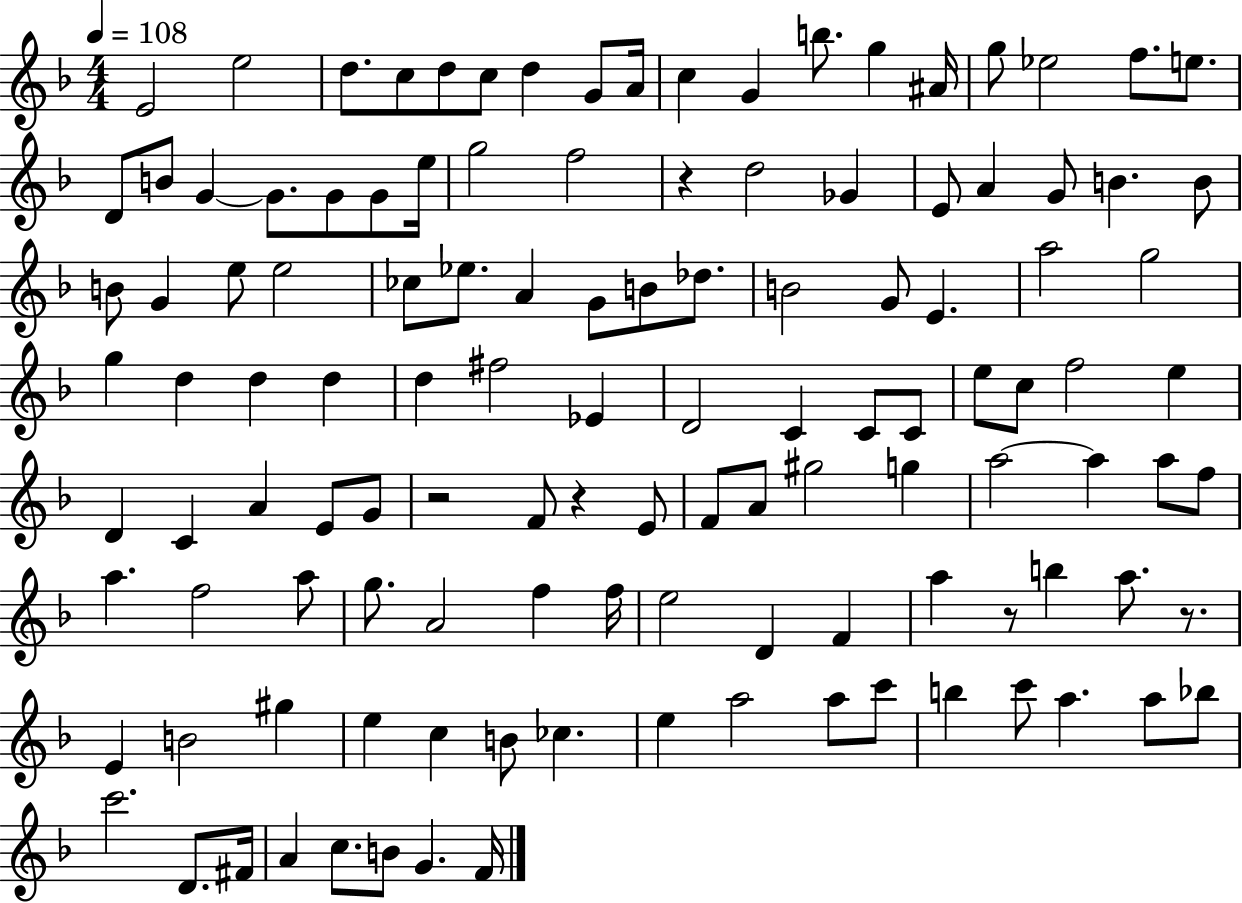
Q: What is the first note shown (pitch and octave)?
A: E4